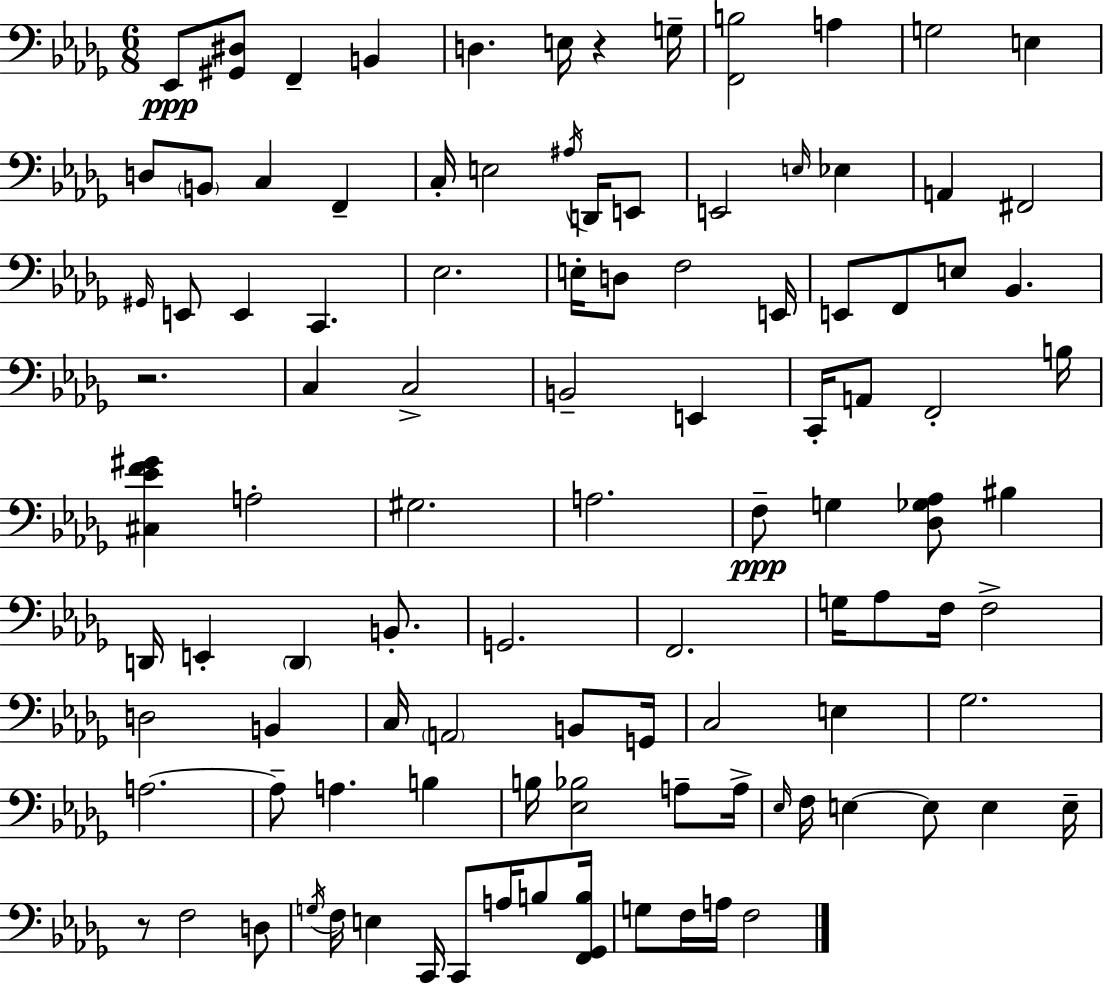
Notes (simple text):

Eb2/e [G#2,D#3]/e F2/q B2/q D3/q. E3/s R/q G3/s [F2,B3]/h A3/q G3/h E3/q D3/e B2/e C3/q F2/q C3/s E3/h {A#3/s} D2/s E2/e E2/h {E3/s} Eb3/q A2/q F#2/h {G#2/s} E2/e E2/q C2/q. Eb3/h. E3/s D3/e F3/h E2/s E2/e F2/e E3/e Bb2/q. R/h. C3/q C3/h B2/h E2/q C2/s A2/e F2/h B3/s [C#3,Eb4,F4,G#4]/q A3/h G#3/h. A3/h. F3/e G3/q [Db3,Gb3,Ab3]/e B#3/q D2/s E2/q D2/q B2/e. G2/h. F2/h. G3/s Ab3/e F3/s F3/h D3/h B2/q C3/s A2/h B2/e G2/s C3/h E3/q Gb3/h. A3/h. A3/e A3/q. B3/q B3/s [Eb3,Bb3]/h A3/e A3/s {Eb3/s} F3/s E3/q E3/e E3/q E3/s R/e F3/h D3/e {G3/s} F3/s E3/q C2/s C2/e A3/s B3/e [F2,Gb2,B3]/s G3/e F3/s A3/s F3/h